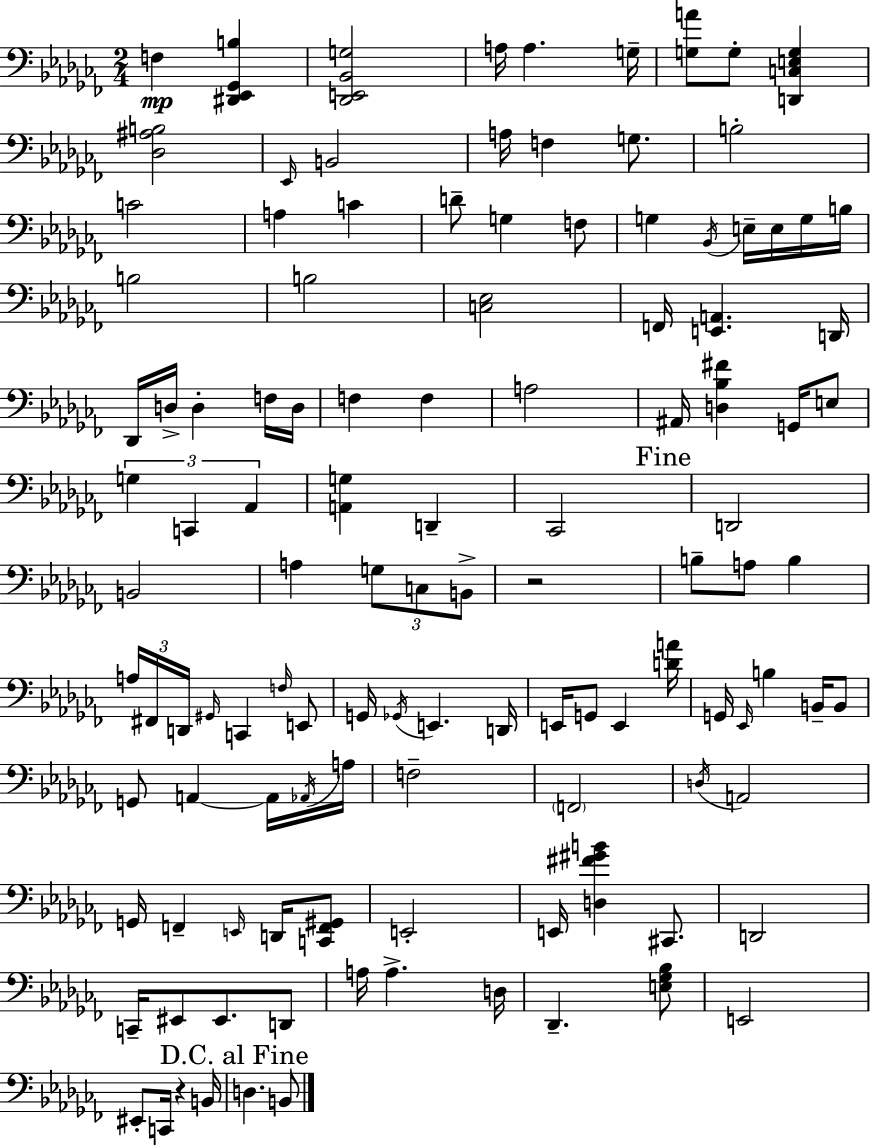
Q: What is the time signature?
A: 2/4